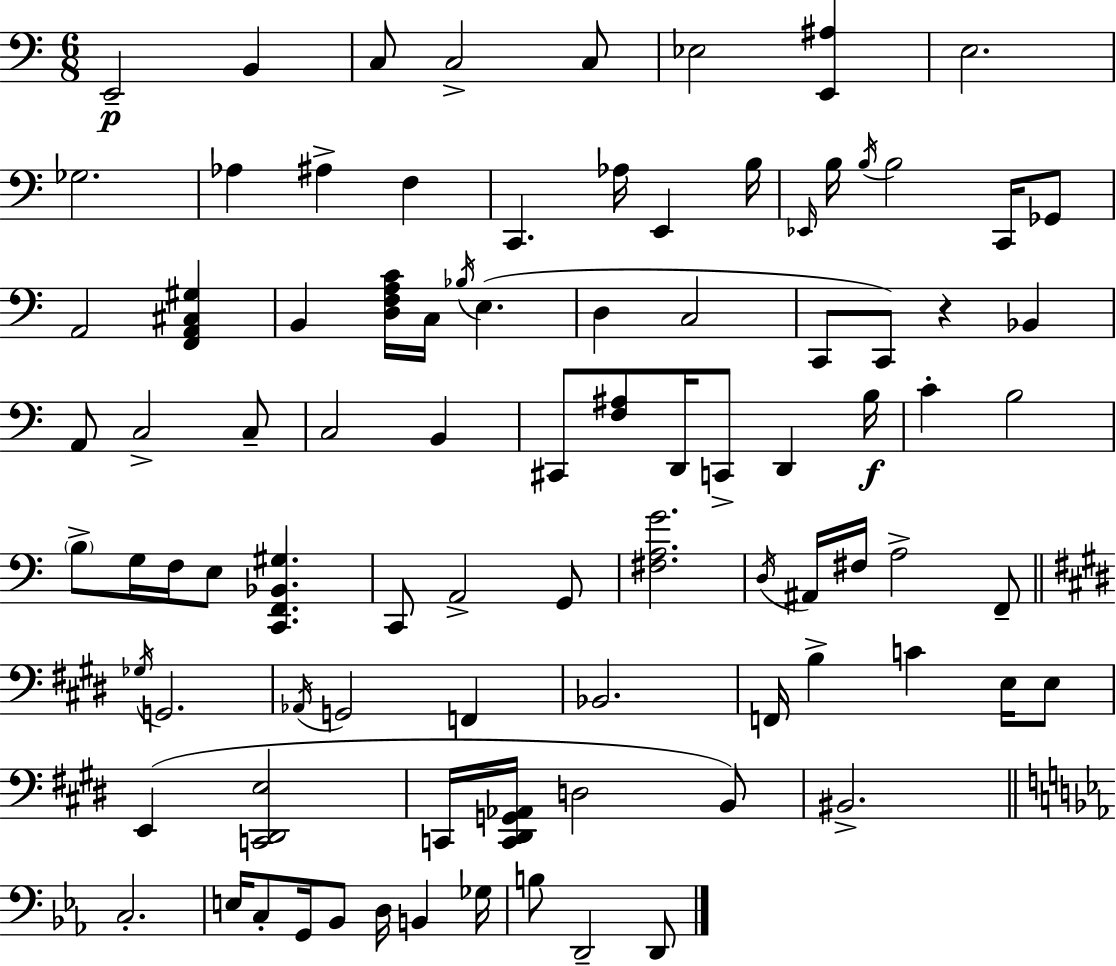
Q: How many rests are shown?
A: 1